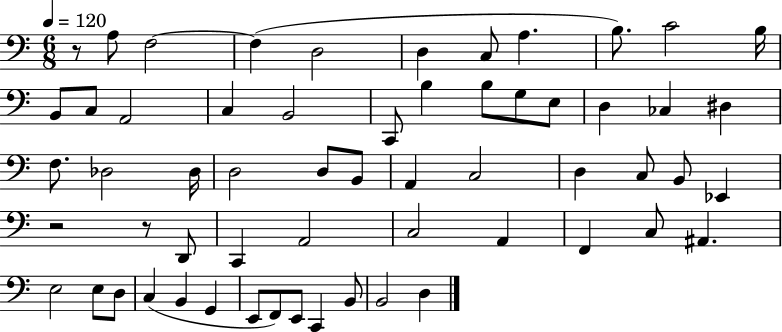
{
  \clef bass
  \numericTimeSignature
  \time 6/8
  \key c \major
  \tempo 4 = 120
  r8 a8 f2~ | f4( d2 | d4 c8 a4. | b8.) c'2 b16 | \break b,8 c8 a,2 | c4 b,2 | c,8 b4 b8 g8 e8 | d4 ces4 dis4 | \break f8. des2 des16 | d2 d8 b,8 | a,4 c2 | d4 c8 b,8 ees,4 | \break r2 r8 d,8 | c,4 a,2 | c2 a,4 | f,4 c8 ais,4. | \break e2 e8 d8 | c4( b,4 g,4 | e,8 f,8) e,8 c,4 b,8 | b,2 d4 | \break \bar "|."
}